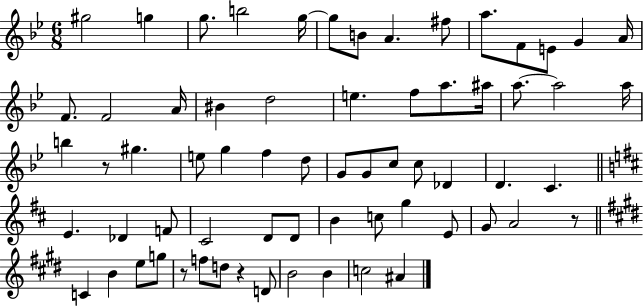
G#5/h G5/q G5/e. B5/h G5/s G5/e B4/e A4/q. F#5/e A5/e. F4/e E4/e G4/q A4/s F4/e. F4/h A4/s B#4/q D5/h E5/q. F5/e A5/e. A#5/s A5/e. A5/h A5/s B5/q R/e G#5/q. E5/e G5/q F5/q D5/e G4/e G4/e C5/e C5/e Db4/q D4/q. C4/q. E4/q. Db4/q F4/e C#4/h D4/e D4/e B4/q C5/e G5/q E4/e G4/e A4/h R/e C4/q B4/q E5/e G5/e R/e F5/e D5/e R/q D4/e B4/h B4/q C5/h A#4/q